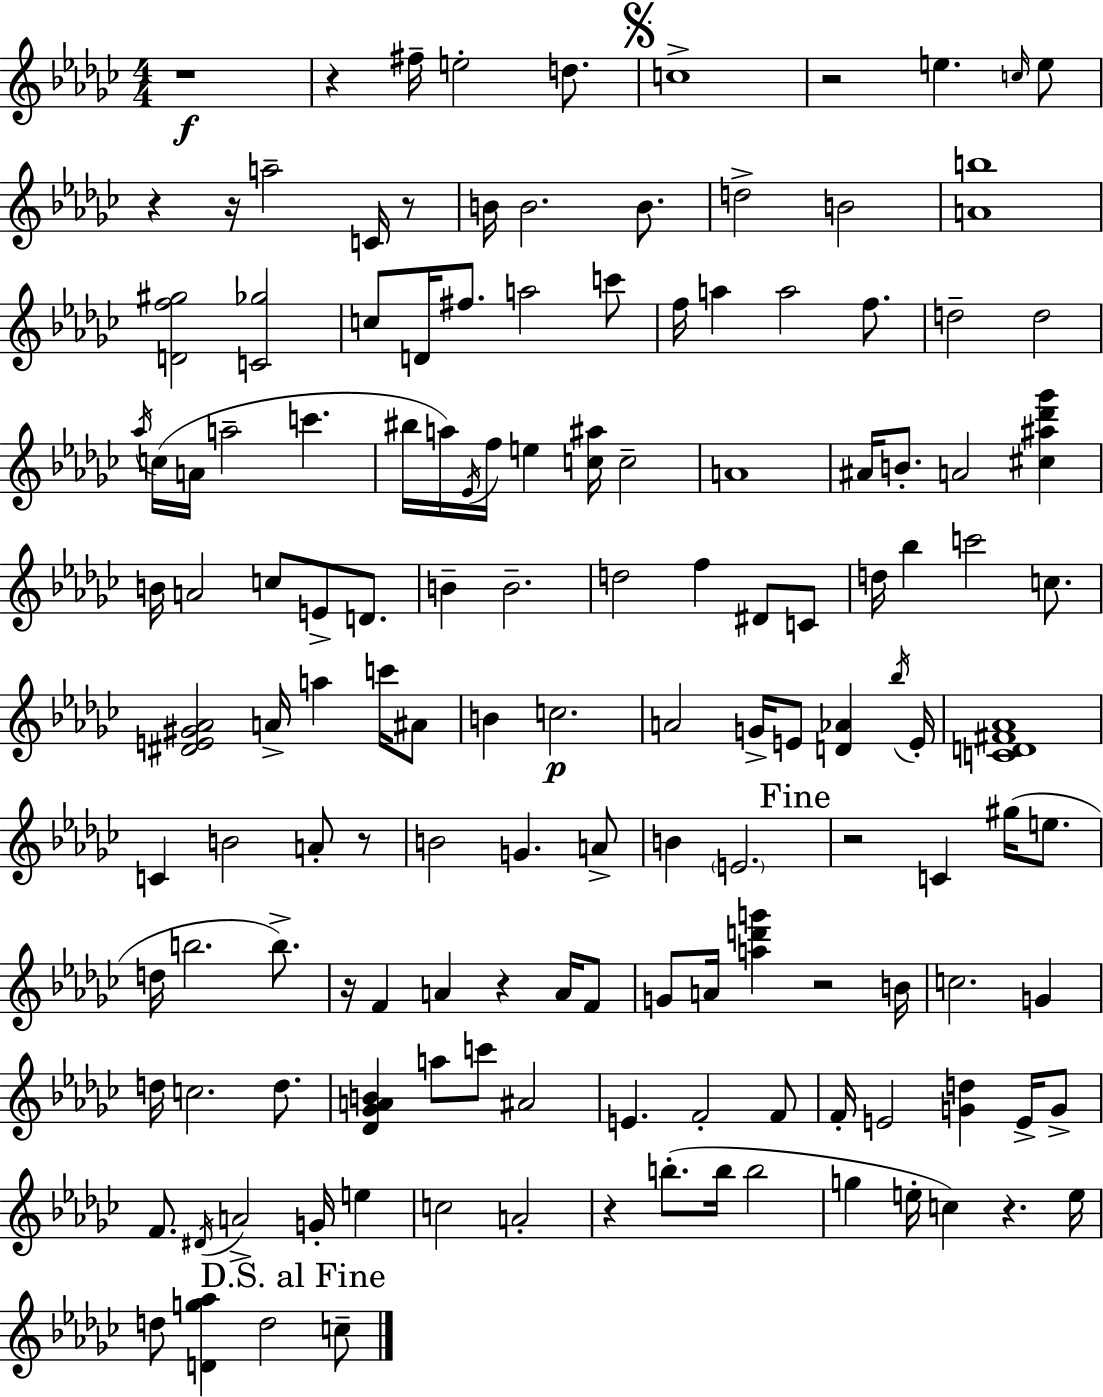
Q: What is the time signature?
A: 4/4